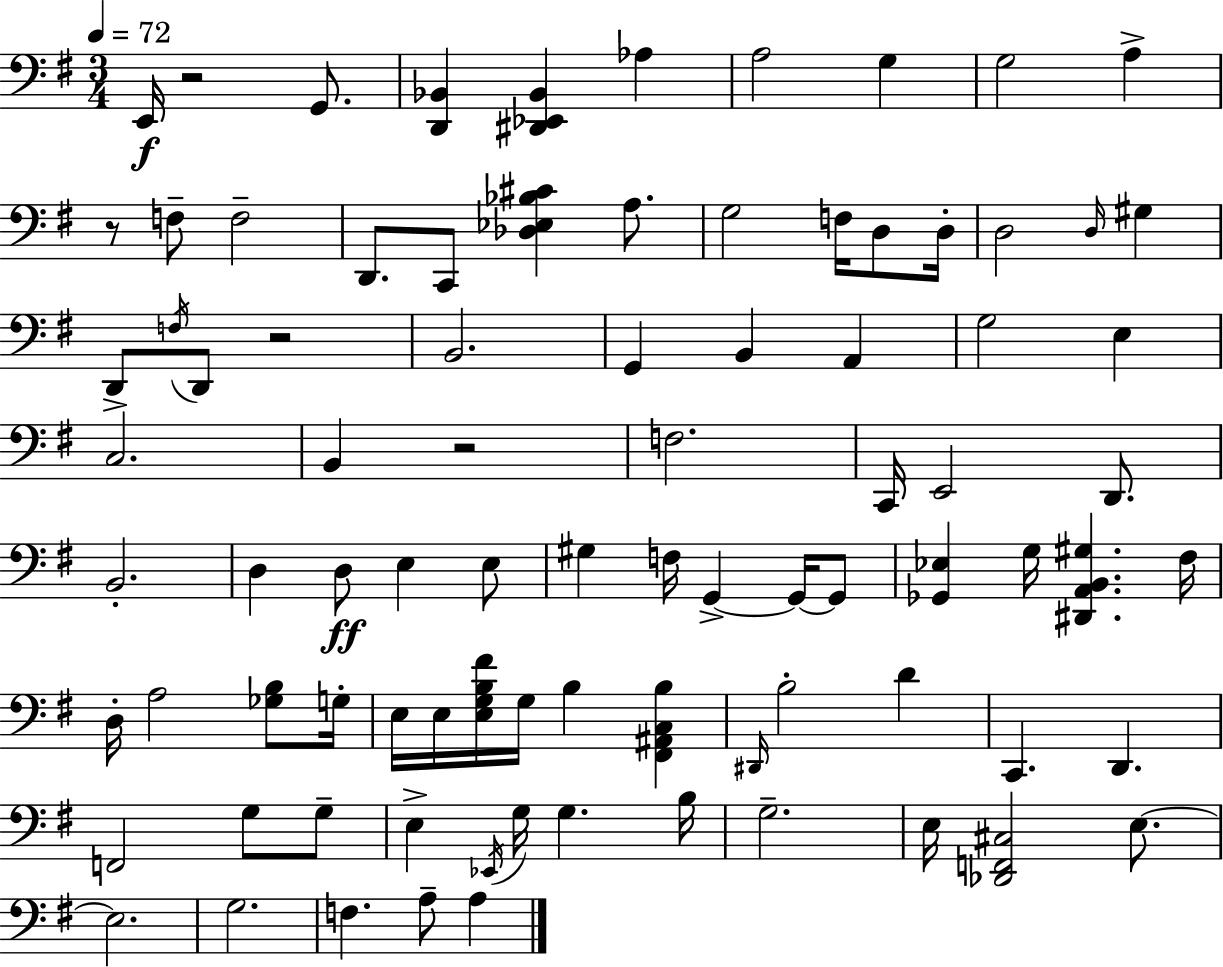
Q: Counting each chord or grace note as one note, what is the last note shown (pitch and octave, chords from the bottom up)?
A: A3